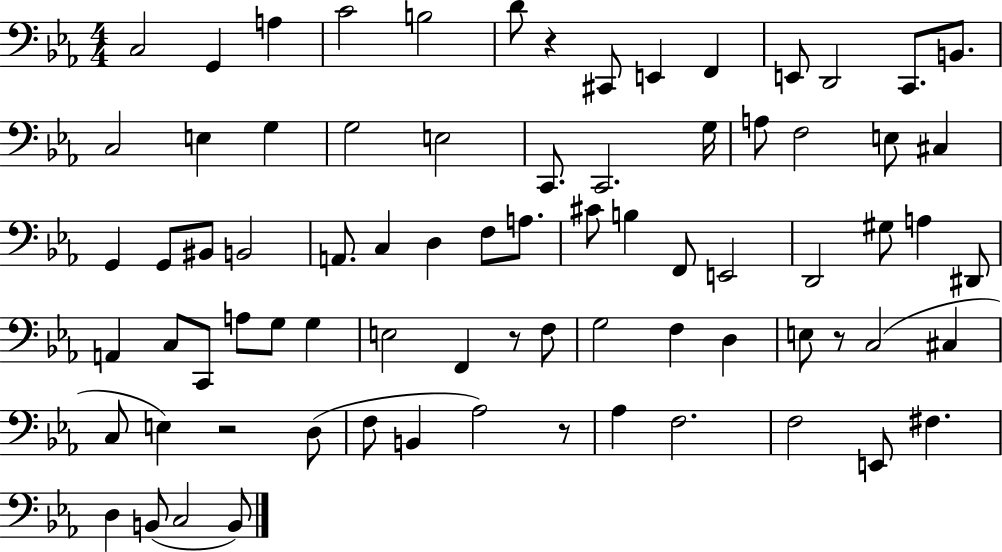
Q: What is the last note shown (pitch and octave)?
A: B2